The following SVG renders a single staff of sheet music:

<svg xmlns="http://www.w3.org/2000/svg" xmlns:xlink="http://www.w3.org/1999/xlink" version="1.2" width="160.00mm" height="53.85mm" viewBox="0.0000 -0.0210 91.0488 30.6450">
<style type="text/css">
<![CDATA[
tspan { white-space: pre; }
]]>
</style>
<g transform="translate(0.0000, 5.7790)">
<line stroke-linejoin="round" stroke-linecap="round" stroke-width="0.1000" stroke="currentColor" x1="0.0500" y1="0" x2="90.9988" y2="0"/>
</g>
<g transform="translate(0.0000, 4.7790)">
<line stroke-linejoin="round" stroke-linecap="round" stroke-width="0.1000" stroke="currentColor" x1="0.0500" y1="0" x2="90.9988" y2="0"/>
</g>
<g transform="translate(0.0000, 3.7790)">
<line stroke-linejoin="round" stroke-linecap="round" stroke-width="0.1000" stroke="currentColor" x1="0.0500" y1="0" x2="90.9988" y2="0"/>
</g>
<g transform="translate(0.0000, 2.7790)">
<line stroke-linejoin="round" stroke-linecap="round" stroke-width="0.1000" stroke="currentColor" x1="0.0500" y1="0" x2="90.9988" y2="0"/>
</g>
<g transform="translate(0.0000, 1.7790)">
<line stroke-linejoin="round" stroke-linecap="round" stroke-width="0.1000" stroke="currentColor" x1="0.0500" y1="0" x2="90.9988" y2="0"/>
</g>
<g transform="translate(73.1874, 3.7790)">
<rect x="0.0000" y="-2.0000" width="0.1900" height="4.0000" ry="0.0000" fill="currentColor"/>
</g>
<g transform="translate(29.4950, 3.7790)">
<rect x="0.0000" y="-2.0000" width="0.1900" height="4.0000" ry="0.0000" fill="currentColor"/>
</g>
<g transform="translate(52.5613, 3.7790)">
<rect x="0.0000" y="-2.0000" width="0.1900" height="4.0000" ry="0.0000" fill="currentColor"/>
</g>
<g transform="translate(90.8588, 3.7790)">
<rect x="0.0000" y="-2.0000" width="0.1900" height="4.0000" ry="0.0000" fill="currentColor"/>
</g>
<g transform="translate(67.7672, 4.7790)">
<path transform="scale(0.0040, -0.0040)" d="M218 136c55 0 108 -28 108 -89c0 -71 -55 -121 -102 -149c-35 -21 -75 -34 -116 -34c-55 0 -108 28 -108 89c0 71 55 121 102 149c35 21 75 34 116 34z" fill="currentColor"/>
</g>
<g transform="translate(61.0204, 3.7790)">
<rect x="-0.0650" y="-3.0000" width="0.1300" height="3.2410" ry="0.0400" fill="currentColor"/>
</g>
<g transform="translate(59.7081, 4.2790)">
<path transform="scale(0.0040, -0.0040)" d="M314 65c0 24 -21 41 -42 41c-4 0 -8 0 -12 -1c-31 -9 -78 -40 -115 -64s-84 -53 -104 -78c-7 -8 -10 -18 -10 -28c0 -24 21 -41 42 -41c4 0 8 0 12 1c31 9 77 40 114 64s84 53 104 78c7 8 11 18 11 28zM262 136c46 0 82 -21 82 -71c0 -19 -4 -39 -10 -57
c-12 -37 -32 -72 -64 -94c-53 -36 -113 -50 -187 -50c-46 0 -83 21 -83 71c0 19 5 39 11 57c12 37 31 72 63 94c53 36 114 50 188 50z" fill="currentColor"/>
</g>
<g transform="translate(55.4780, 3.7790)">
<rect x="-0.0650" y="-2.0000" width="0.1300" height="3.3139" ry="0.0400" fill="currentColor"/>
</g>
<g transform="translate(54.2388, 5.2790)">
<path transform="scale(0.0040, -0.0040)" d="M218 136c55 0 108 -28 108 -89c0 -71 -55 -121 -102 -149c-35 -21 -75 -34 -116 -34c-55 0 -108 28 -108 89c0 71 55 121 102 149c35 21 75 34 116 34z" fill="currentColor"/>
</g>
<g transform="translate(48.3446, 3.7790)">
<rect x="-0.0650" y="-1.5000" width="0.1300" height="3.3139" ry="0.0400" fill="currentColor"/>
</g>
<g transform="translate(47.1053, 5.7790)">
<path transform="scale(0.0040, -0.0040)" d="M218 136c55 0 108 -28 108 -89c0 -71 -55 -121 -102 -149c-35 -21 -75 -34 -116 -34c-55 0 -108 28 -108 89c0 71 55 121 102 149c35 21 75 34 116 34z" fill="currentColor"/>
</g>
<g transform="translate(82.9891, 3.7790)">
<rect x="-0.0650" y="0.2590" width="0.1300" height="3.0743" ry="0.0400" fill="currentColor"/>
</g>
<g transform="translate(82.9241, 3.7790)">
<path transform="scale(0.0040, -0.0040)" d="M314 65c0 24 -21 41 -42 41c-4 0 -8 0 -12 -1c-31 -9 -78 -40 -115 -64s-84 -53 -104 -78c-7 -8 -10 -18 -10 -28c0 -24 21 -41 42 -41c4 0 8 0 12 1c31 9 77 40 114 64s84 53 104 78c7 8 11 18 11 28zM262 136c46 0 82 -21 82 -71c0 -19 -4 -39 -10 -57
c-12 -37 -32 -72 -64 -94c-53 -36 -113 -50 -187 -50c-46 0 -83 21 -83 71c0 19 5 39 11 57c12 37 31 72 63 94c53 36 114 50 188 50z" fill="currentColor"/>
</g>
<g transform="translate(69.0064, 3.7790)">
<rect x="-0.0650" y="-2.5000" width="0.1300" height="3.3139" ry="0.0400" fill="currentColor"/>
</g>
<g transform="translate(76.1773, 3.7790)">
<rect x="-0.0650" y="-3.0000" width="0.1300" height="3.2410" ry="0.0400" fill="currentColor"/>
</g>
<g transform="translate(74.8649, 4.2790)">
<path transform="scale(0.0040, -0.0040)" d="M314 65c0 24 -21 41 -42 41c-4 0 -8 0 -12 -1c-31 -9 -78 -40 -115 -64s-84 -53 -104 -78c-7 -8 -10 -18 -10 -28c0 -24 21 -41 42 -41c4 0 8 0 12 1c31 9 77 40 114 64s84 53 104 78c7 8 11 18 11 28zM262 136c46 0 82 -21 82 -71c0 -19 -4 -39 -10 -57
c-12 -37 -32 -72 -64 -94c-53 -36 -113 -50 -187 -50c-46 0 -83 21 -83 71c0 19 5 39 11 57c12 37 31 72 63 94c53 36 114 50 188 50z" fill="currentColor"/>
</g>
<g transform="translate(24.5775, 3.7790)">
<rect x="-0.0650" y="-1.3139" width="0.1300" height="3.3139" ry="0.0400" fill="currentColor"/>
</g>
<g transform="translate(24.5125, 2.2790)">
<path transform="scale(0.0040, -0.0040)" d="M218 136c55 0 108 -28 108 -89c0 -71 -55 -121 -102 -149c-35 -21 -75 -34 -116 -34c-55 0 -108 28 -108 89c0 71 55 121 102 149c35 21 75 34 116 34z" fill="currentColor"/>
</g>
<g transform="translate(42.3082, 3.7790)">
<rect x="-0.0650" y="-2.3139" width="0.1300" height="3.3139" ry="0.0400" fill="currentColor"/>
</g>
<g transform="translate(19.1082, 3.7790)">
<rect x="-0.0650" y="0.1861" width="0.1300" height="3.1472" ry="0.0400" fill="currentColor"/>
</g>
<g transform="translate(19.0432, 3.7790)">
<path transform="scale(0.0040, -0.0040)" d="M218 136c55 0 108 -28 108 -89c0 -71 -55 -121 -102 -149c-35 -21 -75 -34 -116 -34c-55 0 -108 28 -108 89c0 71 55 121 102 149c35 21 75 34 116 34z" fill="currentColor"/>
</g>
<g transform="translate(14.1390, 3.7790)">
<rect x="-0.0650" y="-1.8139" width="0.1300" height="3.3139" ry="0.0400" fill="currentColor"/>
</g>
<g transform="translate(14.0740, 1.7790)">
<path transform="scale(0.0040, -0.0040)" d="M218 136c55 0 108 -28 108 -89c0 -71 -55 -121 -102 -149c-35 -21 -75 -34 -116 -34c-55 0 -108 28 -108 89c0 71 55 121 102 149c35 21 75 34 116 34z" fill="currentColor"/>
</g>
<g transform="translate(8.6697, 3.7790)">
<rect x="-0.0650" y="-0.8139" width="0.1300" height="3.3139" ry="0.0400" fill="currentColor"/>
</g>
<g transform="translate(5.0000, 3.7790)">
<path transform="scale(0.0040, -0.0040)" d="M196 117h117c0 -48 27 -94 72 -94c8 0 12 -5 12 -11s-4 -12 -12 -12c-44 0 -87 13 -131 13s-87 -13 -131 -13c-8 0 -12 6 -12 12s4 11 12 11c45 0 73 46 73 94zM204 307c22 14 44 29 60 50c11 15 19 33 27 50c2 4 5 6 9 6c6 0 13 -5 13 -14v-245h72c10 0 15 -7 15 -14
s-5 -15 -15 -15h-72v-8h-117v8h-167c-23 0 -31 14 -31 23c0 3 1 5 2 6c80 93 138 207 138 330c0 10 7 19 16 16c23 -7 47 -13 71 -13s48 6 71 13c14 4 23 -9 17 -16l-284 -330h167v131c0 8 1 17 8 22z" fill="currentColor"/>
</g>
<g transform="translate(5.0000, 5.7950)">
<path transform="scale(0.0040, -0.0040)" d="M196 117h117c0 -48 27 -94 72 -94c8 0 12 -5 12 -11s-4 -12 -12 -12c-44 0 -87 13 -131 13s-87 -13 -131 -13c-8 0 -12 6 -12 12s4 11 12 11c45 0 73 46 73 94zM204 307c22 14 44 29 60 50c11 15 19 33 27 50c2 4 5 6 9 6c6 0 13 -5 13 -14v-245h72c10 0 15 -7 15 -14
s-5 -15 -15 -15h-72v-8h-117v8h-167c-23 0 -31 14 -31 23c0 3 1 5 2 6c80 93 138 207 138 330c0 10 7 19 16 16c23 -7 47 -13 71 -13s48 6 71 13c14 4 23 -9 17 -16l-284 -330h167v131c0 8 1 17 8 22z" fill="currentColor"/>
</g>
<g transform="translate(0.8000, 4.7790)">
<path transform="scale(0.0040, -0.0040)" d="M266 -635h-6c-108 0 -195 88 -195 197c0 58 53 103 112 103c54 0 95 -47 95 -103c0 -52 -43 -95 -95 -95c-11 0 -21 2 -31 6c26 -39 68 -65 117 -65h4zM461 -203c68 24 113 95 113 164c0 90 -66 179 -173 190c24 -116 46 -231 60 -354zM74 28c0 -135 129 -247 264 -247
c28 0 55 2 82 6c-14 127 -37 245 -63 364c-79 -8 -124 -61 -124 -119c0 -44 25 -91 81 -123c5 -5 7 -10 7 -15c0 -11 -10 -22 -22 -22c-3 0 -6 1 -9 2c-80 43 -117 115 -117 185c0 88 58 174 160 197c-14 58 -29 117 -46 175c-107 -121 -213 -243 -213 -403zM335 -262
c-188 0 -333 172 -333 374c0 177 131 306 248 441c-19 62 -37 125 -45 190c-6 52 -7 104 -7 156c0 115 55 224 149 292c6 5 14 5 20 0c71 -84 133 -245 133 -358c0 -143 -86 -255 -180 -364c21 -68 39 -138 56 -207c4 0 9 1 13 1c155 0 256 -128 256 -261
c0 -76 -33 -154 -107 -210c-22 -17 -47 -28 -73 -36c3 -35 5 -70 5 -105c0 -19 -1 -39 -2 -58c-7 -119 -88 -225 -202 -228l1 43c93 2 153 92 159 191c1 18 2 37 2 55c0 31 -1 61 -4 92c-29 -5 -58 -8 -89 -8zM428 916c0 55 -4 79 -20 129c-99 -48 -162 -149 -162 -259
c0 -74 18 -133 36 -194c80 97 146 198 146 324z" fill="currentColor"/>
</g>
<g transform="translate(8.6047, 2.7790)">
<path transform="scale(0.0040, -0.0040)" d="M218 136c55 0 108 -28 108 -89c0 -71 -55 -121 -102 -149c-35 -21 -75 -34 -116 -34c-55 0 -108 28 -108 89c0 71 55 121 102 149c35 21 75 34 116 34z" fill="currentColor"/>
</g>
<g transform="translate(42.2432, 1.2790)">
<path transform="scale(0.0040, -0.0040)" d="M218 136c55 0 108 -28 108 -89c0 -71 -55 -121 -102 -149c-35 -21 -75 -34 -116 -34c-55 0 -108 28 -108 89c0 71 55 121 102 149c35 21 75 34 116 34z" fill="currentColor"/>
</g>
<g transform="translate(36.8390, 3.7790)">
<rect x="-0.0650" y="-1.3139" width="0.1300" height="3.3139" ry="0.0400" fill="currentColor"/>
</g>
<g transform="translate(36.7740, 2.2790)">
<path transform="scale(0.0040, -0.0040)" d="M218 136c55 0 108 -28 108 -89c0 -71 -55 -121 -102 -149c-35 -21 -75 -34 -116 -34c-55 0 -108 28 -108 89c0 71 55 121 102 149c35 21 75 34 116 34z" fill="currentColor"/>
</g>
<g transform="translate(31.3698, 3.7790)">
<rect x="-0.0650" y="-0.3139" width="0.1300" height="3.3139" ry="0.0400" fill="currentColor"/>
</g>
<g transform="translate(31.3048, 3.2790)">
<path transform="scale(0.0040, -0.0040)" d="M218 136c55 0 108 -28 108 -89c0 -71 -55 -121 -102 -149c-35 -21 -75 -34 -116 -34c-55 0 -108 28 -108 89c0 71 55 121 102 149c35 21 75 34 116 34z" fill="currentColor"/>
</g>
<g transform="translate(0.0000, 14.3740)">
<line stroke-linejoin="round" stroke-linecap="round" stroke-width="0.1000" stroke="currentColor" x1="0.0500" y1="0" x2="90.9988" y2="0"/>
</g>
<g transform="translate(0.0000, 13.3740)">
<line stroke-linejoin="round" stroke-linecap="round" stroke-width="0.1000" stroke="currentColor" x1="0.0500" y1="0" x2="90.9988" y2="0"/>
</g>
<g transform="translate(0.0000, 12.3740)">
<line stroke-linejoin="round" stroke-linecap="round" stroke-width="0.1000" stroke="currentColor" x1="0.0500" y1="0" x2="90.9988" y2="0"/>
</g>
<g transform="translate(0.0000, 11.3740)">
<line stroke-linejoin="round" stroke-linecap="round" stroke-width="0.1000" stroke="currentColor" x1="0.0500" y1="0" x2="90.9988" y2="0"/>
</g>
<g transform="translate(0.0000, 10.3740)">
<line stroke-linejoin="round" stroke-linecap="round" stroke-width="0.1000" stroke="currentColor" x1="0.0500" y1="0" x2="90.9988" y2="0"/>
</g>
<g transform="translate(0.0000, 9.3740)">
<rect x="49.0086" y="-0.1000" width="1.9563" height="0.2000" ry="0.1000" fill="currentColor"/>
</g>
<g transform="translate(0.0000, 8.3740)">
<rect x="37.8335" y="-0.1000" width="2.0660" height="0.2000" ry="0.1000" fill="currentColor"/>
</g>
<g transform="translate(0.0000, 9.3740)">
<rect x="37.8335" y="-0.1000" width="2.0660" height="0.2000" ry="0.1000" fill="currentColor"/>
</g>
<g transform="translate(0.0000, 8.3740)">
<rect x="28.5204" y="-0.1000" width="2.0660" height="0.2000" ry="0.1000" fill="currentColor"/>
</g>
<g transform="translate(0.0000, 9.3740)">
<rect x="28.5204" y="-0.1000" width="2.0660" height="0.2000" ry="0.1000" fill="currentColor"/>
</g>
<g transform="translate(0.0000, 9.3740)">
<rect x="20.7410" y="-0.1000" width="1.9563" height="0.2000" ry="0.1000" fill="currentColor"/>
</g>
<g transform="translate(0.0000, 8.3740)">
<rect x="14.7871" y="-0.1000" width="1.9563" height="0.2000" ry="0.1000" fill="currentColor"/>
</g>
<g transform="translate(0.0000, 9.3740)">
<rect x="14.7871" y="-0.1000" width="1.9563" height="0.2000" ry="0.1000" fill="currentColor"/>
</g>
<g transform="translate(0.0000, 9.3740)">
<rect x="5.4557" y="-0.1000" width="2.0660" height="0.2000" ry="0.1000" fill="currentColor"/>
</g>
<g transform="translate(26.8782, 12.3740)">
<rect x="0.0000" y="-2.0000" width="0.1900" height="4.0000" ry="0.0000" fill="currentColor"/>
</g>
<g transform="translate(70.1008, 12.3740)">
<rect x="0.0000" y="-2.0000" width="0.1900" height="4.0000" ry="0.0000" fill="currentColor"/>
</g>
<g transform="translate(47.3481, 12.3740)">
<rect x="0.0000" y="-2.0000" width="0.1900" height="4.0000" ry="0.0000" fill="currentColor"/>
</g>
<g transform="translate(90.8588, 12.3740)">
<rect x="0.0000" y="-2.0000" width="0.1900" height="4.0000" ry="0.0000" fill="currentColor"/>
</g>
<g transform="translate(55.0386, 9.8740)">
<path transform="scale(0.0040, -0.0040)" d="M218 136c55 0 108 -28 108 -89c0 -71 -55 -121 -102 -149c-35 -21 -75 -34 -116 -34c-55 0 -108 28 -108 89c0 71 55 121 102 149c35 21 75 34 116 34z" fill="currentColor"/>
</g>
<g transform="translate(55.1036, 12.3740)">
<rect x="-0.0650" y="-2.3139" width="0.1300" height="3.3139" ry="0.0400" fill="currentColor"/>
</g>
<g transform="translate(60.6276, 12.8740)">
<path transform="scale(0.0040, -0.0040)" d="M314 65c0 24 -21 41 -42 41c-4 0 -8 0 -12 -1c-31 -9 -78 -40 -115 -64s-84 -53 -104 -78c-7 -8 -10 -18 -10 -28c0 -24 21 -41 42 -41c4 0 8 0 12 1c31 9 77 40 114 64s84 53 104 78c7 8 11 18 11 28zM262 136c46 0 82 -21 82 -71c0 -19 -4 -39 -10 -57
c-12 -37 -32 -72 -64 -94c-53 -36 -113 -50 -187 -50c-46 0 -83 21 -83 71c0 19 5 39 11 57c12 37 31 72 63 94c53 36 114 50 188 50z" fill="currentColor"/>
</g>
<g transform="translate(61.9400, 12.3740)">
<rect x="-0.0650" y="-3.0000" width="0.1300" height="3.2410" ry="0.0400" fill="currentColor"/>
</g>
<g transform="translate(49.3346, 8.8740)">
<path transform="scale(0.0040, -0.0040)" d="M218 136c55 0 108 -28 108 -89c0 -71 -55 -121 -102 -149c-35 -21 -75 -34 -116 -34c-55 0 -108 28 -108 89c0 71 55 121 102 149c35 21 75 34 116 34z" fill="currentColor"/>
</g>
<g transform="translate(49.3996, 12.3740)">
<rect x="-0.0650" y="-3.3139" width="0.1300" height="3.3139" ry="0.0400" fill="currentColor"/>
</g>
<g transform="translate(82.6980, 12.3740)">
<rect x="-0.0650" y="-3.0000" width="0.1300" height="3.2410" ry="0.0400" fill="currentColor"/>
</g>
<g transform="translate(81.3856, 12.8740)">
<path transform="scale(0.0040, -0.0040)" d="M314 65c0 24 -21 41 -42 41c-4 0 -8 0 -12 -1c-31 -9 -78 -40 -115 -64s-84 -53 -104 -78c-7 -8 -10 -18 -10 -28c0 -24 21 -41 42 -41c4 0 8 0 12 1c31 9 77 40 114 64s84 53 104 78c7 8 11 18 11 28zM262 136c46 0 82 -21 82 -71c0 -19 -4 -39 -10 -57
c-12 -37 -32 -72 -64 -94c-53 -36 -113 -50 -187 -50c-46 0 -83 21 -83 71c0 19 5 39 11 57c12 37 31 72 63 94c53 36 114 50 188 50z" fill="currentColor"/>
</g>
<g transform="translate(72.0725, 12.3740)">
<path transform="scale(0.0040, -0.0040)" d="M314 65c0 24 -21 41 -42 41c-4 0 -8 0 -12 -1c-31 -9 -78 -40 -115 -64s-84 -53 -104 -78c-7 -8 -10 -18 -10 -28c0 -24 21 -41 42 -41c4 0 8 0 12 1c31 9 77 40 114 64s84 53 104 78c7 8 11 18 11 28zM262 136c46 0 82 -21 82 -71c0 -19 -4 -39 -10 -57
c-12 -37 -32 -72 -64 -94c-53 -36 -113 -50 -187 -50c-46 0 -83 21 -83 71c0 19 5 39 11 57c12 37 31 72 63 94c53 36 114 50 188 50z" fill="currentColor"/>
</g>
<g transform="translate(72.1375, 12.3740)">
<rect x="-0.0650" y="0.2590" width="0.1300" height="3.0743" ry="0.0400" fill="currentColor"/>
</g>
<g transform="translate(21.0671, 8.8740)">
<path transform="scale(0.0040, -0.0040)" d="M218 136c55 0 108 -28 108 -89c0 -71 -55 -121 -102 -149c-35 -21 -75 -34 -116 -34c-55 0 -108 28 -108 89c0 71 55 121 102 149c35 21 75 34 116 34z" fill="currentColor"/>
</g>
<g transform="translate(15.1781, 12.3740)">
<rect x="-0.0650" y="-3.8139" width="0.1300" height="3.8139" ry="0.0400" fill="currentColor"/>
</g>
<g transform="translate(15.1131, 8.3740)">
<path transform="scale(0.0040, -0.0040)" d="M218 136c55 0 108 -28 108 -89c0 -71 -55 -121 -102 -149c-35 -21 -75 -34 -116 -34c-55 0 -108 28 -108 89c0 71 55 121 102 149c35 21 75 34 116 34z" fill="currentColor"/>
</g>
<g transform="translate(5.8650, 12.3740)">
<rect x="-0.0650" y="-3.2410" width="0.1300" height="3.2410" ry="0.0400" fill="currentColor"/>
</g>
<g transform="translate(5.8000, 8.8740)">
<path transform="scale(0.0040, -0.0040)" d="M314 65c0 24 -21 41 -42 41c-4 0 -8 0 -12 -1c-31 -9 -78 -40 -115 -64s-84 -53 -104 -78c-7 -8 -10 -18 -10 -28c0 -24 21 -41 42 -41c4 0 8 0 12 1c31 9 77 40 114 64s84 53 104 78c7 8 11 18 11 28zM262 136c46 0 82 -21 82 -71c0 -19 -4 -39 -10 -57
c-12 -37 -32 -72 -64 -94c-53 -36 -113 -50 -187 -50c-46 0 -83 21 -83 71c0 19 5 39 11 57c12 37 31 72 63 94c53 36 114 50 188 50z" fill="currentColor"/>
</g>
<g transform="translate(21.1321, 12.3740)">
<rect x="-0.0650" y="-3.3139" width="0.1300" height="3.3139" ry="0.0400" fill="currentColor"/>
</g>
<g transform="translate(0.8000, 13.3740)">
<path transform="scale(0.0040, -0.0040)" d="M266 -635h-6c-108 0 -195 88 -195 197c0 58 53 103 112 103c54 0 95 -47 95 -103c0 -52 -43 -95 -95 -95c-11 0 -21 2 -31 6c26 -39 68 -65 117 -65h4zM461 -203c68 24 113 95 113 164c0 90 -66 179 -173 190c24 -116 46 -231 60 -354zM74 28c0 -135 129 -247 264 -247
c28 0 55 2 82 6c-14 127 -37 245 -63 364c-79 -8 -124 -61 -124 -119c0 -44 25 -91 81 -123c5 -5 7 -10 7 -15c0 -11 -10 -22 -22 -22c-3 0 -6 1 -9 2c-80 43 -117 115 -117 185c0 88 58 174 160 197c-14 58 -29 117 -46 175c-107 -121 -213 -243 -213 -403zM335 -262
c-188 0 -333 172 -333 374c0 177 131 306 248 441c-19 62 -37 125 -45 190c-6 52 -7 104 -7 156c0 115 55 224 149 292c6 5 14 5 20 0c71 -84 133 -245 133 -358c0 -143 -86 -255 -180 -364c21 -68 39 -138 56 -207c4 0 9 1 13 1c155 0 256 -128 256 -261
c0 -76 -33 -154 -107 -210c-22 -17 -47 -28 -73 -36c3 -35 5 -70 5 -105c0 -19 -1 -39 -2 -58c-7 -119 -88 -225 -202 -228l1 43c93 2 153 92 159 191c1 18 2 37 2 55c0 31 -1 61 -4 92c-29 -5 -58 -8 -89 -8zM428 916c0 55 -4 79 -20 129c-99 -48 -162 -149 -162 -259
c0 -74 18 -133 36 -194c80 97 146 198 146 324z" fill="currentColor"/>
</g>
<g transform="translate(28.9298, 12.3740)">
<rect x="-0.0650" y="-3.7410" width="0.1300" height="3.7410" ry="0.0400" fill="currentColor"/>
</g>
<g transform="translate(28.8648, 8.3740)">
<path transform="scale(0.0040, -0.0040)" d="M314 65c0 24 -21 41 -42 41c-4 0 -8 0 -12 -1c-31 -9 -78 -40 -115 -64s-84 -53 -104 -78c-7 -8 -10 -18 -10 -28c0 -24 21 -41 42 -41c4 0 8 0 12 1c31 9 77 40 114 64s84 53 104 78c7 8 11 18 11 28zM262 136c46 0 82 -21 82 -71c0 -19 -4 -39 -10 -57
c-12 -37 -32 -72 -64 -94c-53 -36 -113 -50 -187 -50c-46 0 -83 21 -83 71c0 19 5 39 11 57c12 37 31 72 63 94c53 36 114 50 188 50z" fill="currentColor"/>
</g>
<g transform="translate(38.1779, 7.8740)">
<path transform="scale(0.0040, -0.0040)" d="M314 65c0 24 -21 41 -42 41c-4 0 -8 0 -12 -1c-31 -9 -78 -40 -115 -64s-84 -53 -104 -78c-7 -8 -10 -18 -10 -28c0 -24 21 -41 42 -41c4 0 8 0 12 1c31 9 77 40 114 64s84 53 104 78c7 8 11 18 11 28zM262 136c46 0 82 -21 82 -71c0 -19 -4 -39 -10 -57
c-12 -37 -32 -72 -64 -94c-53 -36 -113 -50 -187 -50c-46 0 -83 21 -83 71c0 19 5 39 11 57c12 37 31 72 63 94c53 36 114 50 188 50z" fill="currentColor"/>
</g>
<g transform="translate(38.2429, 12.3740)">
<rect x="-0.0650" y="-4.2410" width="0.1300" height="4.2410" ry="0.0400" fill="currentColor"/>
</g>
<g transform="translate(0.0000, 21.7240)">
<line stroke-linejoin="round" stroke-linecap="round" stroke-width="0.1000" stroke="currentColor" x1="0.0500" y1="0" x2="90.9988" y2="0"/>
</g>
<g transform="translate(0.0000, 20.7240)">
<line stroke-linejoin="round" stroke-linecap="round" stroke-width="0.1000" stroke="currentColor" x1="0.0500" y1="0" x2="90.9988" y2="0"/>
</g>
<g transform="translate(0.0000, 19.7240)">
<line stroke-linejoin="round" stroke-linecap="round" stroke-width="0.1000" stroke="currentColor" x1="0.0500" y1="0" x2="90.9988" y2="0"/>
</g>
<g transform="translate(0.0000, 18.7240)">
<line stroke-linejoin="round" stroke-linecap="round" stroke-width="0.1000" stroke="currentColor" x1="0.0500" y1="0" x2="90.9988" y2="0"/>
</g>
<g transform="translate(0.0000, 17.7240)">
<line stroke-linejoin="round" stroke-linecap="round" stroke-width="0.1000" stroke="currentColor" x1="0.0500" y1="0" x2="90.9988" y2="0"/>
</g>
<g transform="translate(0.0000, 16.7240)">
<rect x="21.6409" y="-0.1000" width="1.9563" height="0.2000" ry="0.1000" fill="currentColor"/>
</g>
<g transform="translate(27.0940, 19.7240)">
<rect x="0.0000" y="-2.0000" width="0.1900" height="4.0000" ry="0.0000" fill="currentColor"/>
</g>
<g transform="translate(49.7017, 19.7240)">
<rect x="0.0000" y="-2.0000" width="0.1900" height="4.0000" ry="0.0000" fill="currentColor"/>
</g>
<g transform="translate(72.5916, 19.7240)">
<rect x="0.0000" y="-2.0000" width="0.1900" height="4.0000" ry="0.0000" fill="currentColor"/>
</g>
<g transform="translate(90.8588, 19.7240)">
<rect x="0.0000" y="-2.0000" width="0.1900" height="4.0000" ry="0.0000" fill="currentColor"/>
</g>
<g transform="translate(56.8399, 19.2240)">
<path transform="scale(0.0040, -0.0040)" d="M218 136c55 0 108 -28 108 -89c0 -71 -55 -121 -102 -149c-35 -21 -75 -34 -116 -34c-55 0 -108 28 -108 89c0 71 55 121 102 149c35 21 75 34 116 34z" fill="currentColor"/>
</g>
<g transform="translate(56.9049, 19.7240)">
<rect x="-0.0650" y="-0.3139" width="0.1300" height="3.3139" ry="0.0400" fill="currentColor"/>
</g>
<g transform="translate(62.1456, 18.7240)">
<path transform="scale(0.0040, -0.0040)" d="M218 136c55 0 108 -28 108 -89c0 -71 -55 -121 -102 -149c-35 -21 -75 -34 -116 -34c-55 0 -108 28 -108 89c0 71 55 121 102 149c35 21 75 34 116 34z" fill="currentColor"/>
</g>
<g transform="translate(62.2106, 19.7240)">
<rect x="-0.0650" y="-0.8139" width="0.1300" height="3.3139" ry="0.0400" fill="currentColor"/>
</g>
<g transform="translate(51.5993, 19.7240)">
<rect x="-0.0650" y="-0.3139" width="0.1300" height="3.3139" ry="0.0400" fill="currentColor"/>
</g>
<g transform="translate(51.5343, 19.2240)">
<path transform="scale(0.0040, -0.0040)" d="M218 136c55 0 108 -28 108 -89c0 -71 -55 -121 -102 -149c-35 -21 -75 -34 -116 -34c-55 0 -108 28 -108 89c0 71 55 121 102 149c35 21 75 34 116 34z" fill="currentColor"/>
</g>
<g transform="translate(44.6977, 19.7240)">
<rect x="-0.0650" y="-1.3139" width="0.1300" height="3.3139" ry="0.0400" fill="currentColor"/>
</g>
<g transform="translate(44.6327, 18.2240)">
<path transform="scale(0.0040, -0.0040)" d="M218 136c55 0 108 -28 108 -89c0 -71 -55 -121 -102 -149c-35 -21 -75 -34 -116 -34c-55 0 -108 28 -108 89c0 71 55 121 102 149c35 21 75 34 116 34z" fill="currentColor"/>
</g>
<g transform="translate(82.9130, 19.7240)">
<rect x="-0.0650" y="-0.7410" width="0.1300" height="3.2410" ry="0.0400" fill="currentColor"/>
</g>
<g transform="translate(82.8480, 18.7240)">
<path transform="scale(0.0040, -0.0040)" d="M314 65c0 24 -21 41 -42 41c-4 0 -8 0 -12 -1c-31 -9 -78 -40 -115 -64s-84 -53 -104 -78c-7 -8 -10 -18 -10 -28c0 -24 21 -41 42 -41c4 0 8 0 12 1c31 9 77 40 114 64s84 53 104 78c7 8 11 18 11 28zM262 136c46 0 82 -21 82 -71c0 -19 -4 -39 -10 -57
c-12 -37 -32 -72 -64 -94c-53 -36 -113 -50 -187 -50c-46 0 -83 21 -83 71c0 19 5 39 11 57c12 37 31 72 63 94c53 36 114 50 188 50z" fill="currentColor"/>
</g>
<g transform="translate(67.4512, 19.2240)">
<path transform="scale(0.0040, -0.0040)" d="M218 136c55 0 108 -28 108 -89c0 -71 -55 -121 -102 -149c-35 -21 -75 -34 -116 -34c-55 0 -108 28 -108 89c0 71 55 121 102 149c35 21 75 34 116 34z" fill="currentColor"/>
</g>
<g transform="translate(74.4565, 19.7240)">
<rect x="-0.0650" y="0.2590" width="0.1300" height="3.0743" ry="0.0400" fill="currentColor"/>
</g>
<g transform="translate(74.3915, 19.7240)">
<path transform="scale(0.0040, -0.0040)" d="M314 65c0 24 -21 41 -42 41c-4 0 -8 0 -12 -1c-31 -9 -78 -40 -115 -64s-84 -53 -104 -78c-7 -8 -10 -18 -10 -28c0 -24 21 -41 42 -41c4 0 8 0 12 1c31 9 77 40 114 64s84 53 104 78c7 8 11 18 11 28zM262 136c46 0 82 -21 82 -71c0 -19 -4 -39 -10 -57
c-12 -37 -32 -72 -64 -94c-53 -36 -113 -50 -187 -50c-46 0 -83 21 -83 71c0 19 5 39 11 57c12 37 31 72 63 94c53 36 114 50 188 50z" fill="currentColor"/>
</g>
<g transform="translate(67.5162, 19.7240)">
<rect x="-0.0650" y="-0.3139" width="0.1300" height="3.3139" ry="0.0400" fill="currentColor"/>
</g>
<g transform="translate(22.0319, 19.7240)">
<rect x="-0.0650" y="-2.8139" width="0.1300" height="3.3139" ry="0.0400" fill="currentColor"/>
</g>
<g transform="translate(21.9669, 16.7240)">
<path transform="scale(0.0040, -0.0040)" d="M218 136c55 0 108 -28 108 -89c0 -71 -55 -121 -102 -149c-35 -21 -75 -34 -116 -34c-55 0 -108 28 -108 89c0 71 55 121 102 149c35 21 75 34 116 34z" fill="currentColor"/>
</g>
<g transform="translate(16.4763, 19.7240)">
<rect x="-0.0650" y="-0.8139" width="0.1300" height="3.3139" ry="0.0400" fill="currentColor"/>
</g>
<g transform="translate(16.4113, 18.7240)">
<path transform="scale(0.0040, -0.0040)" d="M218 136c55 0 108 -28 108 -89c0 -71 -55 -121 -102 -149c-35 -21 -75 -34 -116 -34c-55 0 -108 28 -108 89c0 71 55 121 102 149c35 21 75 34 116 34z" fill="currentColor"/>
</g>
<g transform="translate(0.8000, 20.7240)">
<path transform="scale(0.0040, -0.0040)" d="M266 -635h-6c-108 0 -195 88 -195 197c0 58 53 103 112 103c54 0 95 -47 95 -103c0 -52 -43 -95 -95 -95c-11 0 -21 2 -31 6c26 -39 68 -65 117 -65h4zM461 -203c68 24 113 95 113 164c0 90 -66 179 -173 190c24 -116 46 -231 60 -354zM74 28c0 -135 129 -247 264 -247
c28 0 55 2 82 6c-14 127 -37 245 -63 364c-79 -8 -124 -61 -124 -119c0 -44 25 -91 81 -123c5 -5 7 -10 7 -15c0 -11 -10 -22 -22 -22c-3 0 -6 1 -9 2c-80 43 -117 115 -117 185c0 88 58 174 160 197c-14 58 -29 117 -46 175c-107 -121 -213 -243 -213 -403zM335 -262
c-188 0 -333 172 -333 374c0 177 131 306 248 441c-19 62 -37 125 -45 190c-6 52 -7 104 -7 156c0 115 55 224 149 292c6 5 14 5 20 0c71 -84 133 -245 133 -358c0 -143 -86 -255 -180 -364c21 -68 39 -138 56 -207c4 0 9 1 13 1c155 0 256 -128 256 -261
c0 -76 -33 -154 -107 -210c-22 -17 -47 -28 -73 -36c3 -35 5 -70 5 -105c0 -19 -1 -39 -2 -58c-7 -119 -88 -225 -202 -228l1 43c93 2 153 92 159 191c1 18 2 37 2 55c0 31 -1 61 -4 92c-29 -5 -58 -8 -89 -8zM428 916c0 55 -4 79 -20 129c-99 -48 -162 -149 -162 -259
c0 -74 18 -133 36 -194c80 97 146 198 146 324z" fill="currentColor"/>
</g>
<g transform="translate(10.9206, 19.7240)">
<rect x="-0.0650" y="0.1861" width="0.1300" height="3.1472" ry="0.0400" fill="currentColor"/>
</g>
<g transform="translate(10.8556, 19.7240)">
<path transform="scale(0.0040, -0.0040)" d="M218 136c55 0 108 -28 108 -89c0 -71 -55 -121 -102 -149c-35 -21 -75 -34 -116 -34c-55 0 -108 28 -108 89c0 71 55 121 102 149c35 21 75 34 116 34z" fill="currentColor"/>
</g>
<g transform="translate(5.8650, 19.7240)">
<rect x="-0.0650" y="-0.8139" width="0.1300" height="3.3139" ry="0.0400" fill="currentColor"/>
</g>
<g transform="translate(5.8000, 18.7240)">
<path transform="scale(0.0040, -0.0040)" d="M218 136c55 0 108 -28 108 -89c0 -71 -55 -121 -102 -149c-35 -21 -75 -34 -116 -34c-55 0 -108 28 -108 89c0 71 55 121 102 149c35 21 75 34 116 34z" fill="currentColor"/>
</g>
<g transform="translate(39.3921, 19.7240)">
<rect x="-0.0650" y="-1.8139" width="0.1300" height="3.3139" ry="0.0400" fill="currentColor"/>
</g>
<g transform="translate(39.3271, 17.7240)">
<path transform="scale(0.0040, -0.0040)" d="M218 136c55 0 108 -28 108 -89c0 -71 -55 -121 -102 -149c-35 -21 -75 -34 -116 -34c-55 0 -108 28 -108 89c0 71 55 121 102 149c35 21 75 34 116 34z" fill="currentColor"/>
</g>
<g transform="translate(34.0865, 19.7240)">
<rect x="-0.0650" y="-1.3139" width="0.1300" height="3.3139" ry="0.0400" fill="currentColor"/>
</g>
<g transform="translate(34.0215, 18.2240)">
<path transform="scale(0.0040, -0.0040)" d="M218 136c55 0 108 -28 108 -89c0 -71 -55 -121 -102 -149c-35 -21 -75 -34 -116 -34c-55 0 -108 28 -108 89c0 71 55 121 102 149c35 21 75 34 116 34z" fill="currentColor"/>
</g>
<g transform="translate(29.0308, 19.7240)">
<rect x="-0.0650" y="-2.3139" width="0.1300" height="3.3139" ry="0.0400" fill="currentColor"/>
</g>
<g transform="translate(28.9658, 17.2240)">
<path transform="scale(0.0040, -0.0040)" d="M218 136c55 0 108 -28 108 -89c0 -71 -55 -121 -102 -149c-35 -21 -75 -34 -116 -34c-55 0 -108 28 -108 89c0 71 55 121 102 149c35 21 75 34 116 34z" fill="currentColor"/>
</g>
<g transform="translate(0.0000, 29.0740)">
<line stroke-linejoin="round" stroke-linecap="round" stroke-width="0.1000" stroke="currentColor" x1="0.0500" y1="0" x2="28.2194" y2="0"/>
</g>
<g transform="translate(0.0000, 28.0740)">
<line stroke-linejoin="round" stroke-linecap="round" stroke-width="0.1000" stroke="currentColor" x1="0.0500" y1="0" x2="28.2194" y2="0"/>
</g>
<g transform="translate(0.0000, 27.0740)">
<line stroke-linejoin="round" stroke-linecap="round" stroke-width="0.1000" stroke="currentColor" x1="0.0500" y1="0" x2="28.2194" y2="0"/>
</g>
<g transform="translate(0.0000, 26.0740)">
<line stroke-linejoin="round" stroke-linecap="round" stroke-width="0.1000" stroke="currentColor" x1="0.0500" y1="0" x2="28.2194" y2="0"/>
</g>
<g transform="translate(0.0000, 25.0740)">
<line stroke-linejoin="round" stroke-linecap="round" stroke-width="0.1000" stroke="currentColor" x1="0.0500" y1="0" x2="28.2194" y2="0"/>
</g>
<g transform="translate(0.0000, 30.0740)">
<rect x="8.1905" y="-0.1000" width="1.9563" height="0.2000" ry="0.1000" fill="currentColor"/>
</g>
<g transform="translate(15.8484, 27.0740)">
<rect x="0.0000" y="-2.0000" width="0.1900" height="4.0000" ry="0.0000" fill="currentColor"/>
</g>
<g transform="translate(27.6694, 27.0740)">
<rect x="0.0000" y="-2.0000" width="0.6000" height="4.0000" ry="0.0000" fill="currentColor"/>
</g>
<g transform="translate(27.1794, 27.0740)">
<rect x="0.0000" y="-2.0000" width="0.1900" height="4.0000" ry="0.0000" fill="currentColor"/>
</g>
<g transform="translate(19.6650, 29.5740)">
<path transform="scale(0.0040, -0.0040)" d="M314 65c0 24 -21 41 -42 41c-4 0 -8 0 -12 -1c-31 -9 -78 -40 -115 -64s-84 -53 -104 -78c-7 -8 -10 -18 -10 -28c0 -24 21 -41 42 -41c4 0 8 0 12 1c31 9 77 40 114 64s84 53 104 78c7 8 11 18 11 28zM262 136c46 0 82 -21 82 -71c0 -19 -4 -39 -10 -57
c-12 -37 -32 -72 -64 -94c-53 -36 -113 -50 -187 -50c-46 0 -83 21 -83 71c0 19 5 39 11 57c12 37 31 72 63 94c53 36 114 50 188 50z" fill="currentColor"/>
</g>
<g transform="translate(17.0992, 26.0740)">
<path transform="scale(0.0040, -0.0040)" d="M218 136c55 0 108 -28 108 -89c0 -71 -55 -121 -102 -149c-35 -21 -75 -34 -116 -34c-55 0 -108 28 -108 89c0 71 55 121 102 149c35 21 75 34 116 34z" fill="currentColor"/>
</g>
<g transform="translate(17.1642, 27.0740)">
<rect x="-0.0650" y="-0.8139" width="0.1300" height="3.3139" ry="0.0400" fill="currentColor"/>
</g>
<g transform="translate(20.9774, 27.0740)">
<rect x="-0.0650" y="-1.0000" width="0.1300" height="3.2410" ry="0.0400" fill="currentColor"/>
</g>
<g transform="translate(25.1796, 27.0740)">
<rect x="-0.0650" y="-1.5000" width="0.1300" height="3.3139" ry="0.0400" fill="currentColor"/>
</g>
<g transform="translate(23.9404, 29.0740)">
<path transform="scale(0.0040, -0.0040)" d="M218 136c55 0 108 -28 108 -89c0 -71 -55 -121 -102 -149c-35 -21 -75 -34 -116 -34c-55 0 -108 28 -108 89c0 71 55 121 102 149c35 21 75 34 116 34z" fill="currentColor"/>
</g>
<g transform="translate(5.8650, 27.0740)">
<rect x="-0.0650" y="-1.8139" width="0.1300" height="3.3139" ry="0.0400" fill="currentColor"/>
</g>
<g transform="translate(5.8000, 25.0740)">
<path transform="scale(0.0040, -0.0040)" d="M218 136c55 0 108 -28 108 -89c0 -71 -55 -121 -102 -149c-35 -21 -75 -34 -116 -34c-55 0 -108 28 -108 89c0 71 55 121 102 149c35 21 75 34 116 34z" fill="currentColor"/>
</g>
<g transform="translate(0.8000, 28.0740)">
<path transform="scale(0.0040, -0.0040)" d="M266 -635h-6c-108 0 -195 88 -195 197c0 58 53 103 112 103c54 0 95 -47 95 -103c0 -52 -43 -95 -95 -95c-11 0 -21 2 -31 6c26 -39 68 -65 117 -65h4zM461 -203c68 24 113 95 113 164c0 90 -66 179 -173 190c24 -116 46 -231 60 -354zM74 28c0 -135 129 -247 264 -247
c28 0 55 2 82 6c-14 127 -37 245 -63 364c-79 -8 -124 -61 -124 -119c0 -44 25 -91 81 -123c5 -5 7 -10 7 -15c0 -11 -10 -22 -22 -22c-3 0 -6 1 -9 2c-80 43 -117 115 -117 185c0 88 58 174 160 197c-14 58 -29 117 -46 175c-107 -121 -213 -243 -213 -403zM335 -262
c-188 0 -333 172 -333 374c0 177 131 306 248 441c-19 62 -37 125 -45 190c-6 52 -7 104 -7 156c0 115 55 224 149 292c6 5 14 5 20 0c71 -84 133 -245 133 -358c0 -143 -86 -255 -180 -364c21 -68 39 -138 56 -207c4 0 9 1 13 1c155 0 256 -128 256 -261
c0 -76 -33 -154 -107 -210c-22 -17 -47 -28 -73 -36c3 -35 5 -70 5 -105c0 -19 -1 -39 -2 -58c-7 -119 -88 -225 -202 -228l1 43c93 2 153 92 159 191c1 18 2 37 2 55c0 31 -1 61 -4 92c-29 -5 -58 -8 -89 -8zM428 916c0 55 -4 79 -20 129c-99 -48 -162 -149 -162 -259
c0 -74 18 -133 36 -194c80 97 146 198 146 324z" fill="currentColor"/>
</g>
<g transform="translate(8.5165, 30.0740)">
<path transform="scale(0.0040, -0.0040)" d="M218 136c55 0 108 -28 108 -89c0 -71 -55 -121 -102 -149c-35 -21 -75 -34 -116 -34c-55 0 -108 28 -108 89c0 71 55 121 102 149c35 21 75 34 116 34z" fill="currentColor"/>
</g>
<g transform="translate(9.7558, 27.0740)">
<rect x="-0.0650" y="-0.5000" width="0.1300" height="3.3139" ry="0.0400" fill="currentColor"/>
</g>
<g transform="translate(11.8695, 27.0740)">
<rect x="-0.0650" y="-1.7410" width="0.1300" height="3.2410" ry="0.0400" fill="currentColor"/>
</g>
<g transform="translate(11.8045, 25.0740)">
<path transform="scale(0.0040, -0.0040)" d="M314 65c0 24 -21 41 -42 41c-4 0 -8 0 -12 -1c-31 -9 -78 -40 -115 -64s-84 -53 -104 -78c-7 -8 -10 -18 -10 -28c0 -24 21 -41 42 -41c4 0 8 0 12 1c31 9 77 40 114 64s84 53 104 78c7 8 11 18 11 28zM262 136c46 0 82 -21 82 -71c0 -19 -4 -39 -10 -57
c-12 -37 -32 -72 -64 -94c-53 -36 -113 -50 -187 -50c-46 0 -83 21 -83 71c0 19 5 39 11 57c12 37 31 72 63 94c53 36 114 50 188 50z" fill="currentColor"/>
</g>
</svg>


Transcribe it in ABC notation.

X:1
T:
M:4/4
L:1/8
K:C
d2 f2 B2 e2 | c2 e2 g2 E2 | F2 A4 G2 | A4 B4 |
b4 c'2 b2 | c'4 d'4 | b2 g2 A4 | B4 A4 |
d2 B2 d2 a2 | g2 e2 f2 e2 | c2 c2 d2 c2 | B4 d4 |
f2 C2 f4 | d2 D4 E2 |]